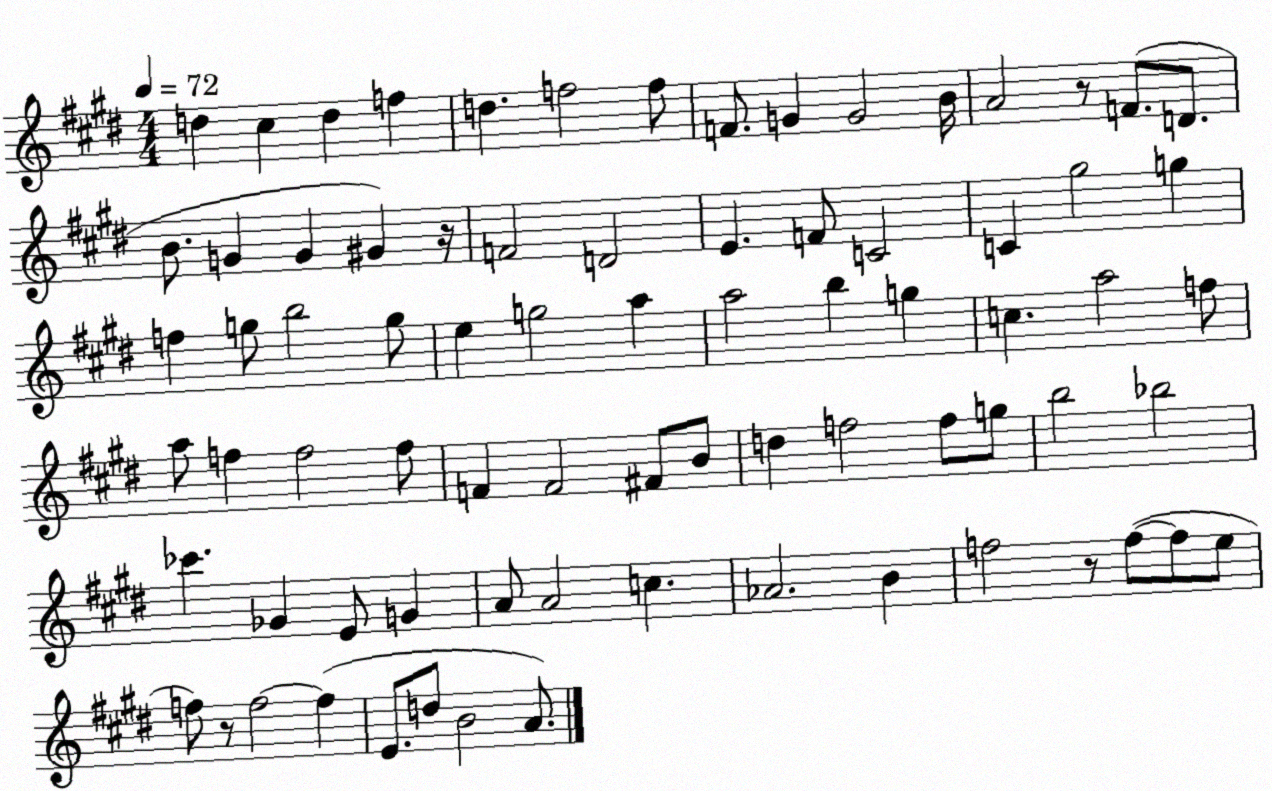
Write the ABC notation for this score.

X:1
T:
M:4/4
L:1/8
Q:1/4=72
K:E
=d2 c2 =d2 =f2 | =d3 =f4 =f | =F3/2 =G2 =G4 B/2 | A4 z (=F3/2 =D3/2 |
B3/2 =G2 =G2 ^G2) z/2 | =F4 =D4 | E3 =F =C4 | =C2 g4 =g2 |
=f2 =g b4 =g | e2 =g4 a2 | a4 b2 =g2 | =c3 a4 =f |
a =f2 =f4 =f | =F2 =F4 ^F B | =d2 =f4 =f =g | b4 _b4 |
_c'3 _G2 E =G2 | A A4 =c3 | _A6 B2 | =f4 z (=f- =f e |
=f) z =f4- (=f2 | E3/2 =d B4 A3/2) |]